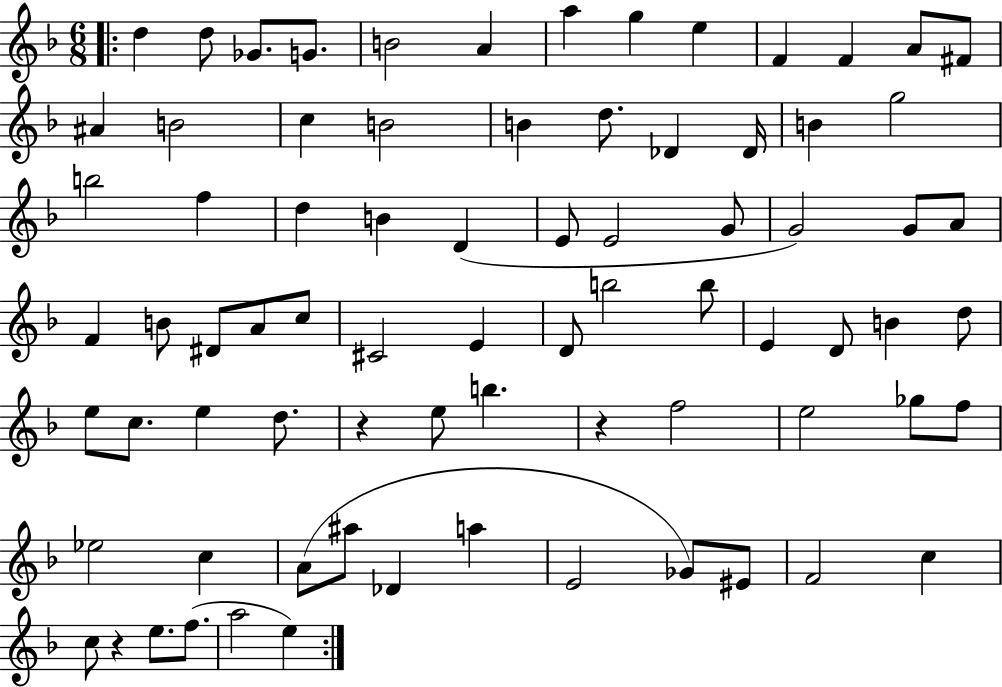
D5/q D5/e Gb4/e. G4/e. B4/h A4/q A5/q G5/q E5/q F4/q F4/q A4/e F#4/e A#4/q B4/h C5/q B4/h B4/q D5/e. Db4/q Db4/s B4/q G5/h B5/h F5/q D5/q B4/q D4/q E4/e E4/h G4/e G4/h G4/e A4/e F4/q B4/e D#4/e A4/e C5/e C#4/h E4/q D4/e B5/h B5/e E4/q D4/e B4/q D5/e E5/e C5/e. E5/q D5/e. R/q E5/e B5/q. R/q F5/h E5/h Gb5/e F5/e Eb5/h C5/q A4/e A#5/e Db4/q A5/q E4/h Gb4/e E#4/e F4/h C5/q C5/e R/q E5/e. F5/e. A5/h E5/q